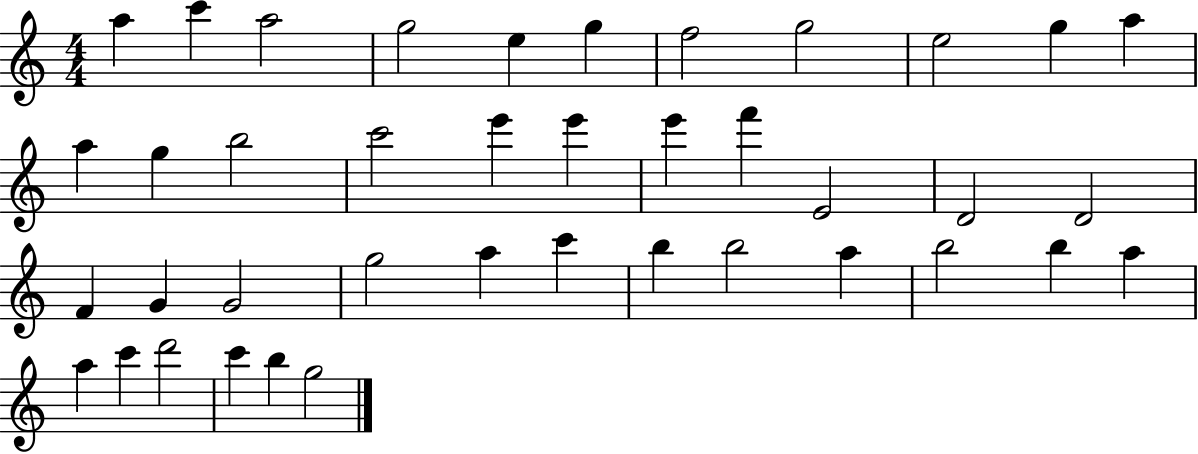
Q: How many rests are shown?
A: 0